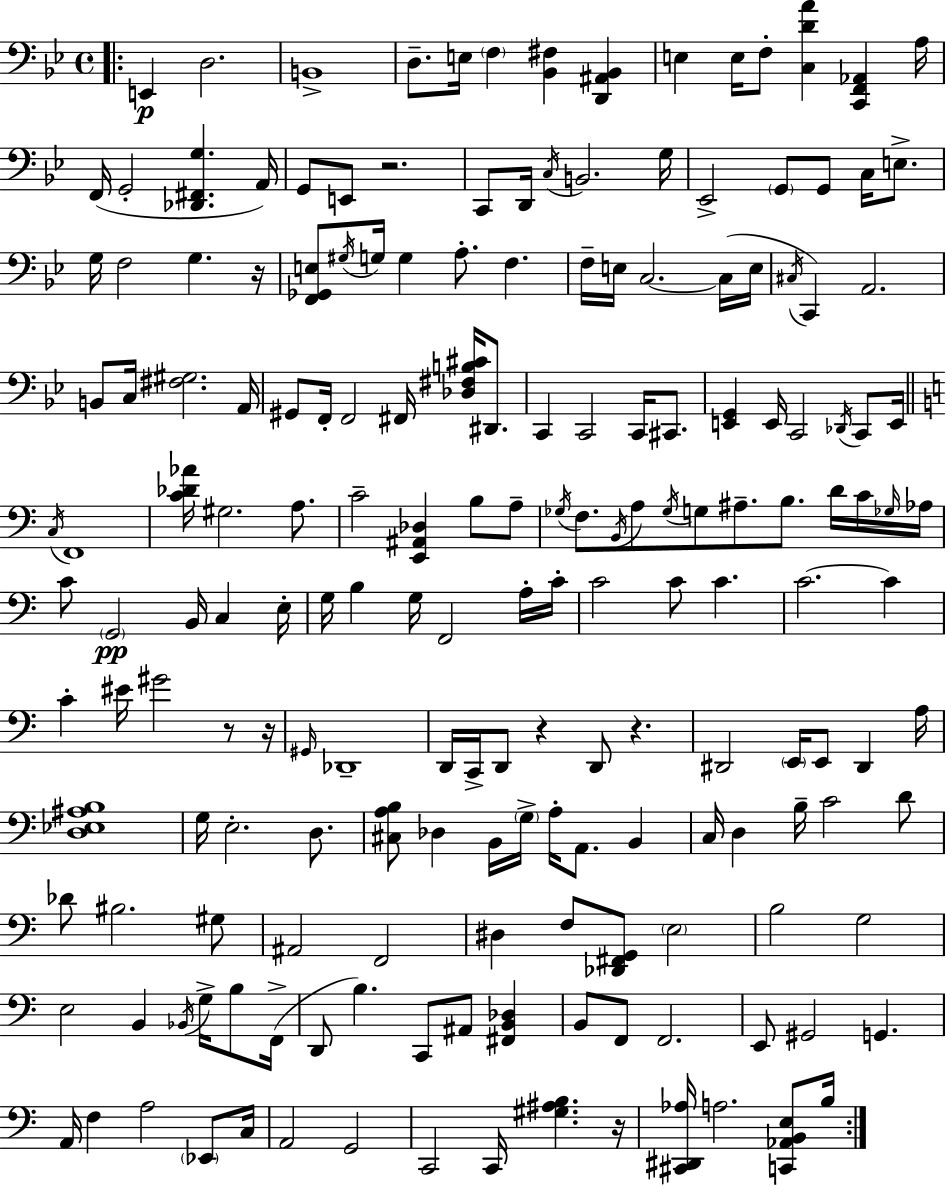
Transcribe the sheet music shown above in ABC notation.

X:1
T:
M:C
L:1/8
K:Bb clef=bass
|: !p!=E,,2 D,6 | !accent!=B,,8 | !tenuto!D,3/2 =E,/2 F,2 [B,,^F,]2 [D,,^A,,B,,]2 | =E,2 =E,/2 .F, [C,DA]2 [C,,F,,_A,,]2 =A,/2 |
(F,,/2 .G,,4 [_D,,^F,,G,]3 A,,/2) | G,, =E,, z6 | C,, D,,/2 {/C,/2} =B,,6 G,/2 | !accent!E,,4 G,, G,, C,/2 !accent!=E,3/2 |
G,/2 F,4 G,3 z/2 | [F,,_G,,=E,] {/^G,/2} =G,/2 =G,2 .A,3/2 F,3 | !tenuto!F,/2 =E,/2 C,6- (C,/2 =E,/2 | {/^C,/2} =C,,2) A,,6 |
=B,, C,/2 [^F,^G,]6 A,,/2 | ^G,, .F,,/2 F,,4 ^F,,/2 [_D,^F,=B,^C]/2 ^D,,3/2 | C,,2 C,,4 C,,/2 ^C,,3/2 | [=E,,G,,]2 =E,,/2 C,,4 {/_D,,/2} C,, =E,,/2 ||
K:Am clef=bass
{/C,/2} F,,8 | [C_D_A]/2 ^G,6 =A,3/2 | !tenuto!C4 [E,,^A,,_D,]2 B, !tenuto!=A, | {/_G,/2} F,3/2 {/B,,/2} A, {/_G,/2} =G, !tenuto!^A,3/2 B,3/2 D/2 C/2 {_G,/2} _A,/2 |
C !pp!G,,4 B,,/2 C,2 .E,/2 | G,/2 B,2 G,/2 F,,4 .A,/2 .C/2 | C4 C C3 | C6- C2 |
.C2 ^E/2 ^G4 z z/2 | {^G,,/2} !tenuto!_D,,8 | D,,/2 !accent!C,,/2 D,, z2 D,, z3 | ^D,,4 E,,/2 E,, ^D,,2 A,/2 |
[D,_E,^A,B,]8 | G,/2 .E,6 D,3/2 | [^C,A,B,] _D,2 B,,/2 !accent!G,/2 .A,/2 A,,3/2 B,,2 | C,/2 D,2 !tenuto!B,/2 C4 D |
_D ^B,6 ^G, | ^A,,4 F,,4 | ^D,2 F, [_D,,^F,,G,,] E,4 | B,4 G,4 |
E,4 B,,2 {/_B,,/2} !accent!G,/2 =B, (!accent!F,,/2 | D,, B,3) C,, ^A,, [^F,,B,,_D,]2 | B,, F,, F,,6 | E,, ^G,,4 =G,,3 |
A,,/2 F,2 A,4 _E,, C,/2 | A,,4 G,,4 | C,,4 C,,/2 [^G,^A,B,]3 z/2 | [^C,,^D,,_A,]/2 =A,6 [=C,,_A,,B,,E,] B,/2 :|